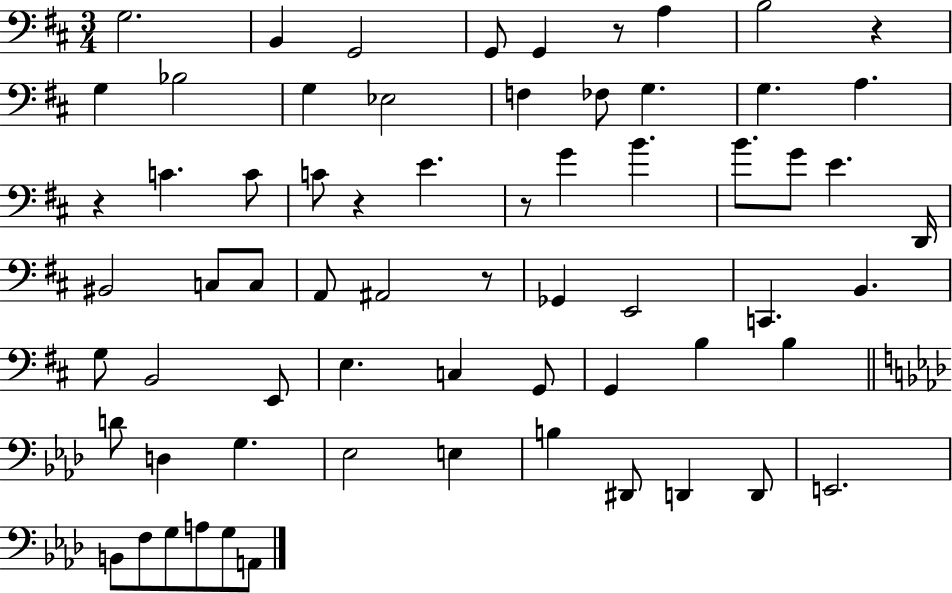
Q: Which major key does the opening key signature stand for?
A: D major